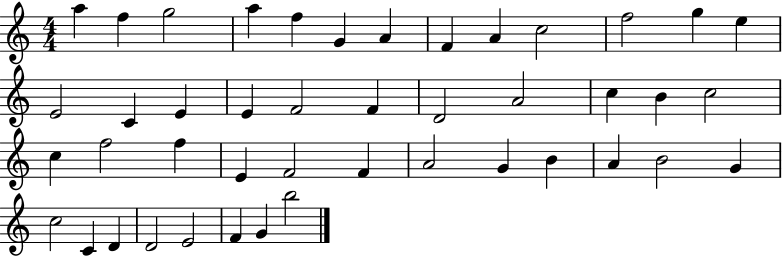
{
  \clef treble
  \numericTimeSignature
  \time 4/4
  \key c \major
  a''4 f''4 g''2 | a''4 f''4 g'4 a'4 | f'4 a'4 c''2 | f''2 g''4 e''4 | \break e'2 c'4 e'4 | e'4 f'2 f'4 | d'2 a'2 | c''4 b'4 c''2 | \break c''4 f''2 f''4 | e'4 f'2 f'4 | a'2 g'4 b'4 | a'4 b'2 g'4 | \break c''2 c'4 d'4 | d'2 e'2 | f'4 g'4 b''2 | \bar "|."
}